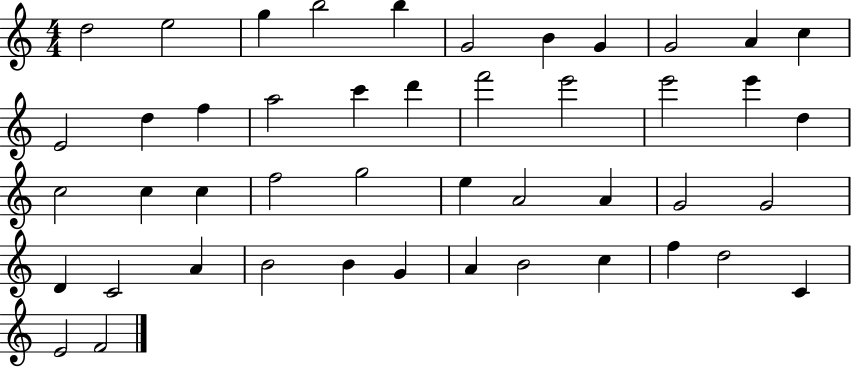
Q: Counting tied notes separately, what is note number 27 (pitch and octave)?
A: G5